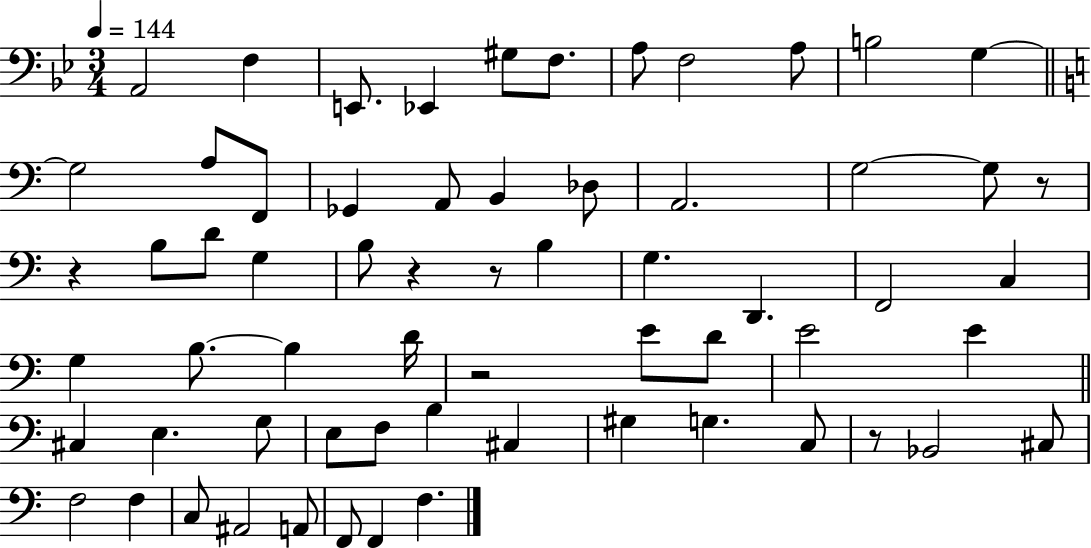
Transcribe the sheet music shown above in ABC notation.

X:1
T:
M:3/4
L:1/8
Q:1/4=144
K:Bb clef=bass
A,,4 F,2 | =E,,3/2 _E,,2 ^G, F,3/2 | A, F,4 A, | =B,4 G,2- ||
K:Am clef=bass
G,4 A, F,, | _G,,2 A,, B,,2 _D, | A,,6 | G,4- G, z |
z2 B, D G,2 | B, z2 z B,2 | G,3 D,,3 | F,,4 C,2 |
G,2 B,3/2- B,2 D/2 | z4 E D | E4 E2 ||
K:C clef=bass
^C,2 E,3 G, | E, F, B,2 ^C,2 | ^G,2 =G,3 C, | z _B,,4 ^C, |
F,4 F,2 | C, ^A,,4 =A,, | F,, F,,2 F,3 |]